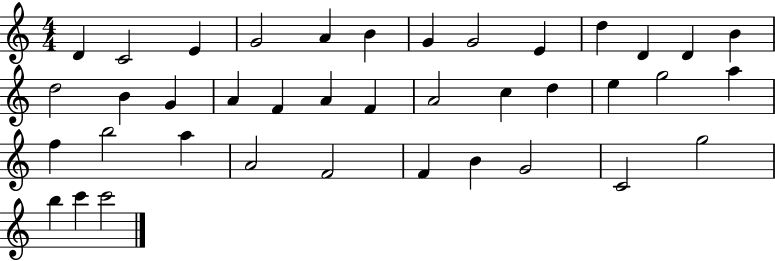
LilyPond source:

{
  \clef treble
  \numericTimeSignature
  \time 4/4
  \key c \major
  d'4 c'2 e'4 | g'2 a'4 b'4 | g'4 g'2 e'4 | d''4 d'4 d'4 b'4 | \break d''2 b'4 g'4 | a'4 f'4 a'4 f'4 | a'2 c''4 d''4 | e''4 g''2 a''4 | \break f''4 b''2 a''4 | a'2 f'2 | f'4 b'4 g'2 | c'2 g''2 | \break b''4 c'''4 c'''2 | \bar "|."
}